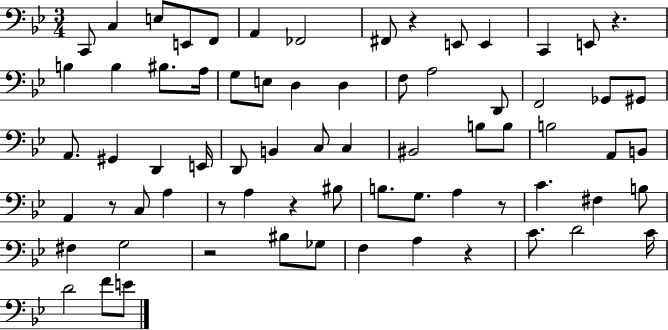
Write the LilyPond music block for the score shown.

{
  \clef bass
  \numericTimeSignature
  \time 3/4
  \key bes \major
  c,8 c4 e8 e,8 f,8 | a,4 fes,2 | fis,8 r4 e,8 e,4 | c,4 e,8 r4. | \break b4 b4 bis8. a16 | g8 e8 d4 d4 | f8 a2 d,8 | f,2 ges,8 gis,8 | \break a,8. gis,4 d,4 e,16 | d,8 b,4 c8 c4 | bis,2 b8 b8 | b2 a,8 b,8 | \break a,4 r8 c8 a4 | r8 a4 r4 bis8 | b8. g8. a4 r8 | c'4. fis4 b8 | \break fis4 g2 | r2 bis8 ges8 | f4 a4 r4 | c'8. d'2 c'16 | \break d'2 f'8 e'8 | \bar "|."
}